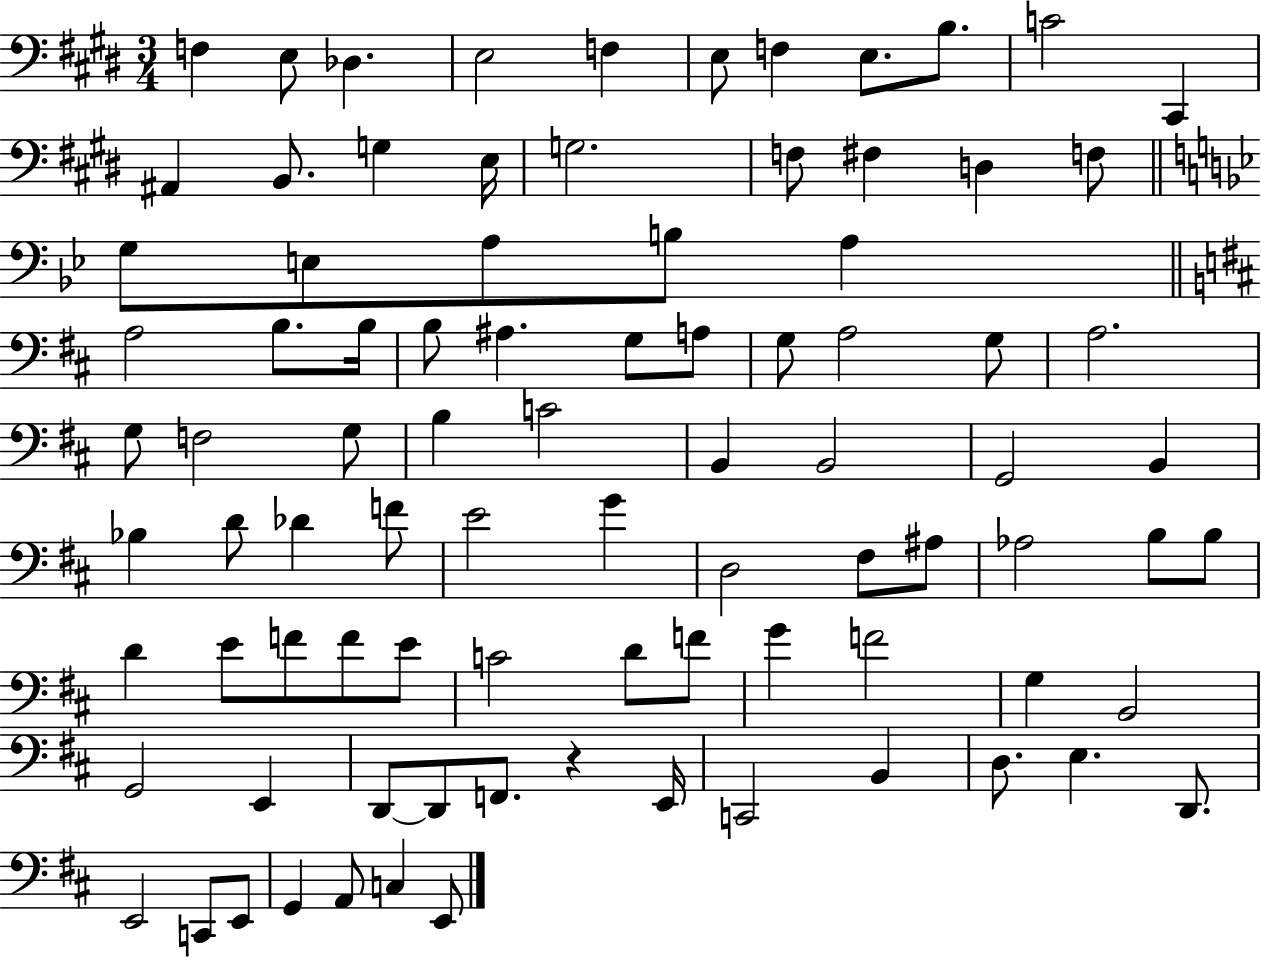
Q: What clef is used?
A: bass